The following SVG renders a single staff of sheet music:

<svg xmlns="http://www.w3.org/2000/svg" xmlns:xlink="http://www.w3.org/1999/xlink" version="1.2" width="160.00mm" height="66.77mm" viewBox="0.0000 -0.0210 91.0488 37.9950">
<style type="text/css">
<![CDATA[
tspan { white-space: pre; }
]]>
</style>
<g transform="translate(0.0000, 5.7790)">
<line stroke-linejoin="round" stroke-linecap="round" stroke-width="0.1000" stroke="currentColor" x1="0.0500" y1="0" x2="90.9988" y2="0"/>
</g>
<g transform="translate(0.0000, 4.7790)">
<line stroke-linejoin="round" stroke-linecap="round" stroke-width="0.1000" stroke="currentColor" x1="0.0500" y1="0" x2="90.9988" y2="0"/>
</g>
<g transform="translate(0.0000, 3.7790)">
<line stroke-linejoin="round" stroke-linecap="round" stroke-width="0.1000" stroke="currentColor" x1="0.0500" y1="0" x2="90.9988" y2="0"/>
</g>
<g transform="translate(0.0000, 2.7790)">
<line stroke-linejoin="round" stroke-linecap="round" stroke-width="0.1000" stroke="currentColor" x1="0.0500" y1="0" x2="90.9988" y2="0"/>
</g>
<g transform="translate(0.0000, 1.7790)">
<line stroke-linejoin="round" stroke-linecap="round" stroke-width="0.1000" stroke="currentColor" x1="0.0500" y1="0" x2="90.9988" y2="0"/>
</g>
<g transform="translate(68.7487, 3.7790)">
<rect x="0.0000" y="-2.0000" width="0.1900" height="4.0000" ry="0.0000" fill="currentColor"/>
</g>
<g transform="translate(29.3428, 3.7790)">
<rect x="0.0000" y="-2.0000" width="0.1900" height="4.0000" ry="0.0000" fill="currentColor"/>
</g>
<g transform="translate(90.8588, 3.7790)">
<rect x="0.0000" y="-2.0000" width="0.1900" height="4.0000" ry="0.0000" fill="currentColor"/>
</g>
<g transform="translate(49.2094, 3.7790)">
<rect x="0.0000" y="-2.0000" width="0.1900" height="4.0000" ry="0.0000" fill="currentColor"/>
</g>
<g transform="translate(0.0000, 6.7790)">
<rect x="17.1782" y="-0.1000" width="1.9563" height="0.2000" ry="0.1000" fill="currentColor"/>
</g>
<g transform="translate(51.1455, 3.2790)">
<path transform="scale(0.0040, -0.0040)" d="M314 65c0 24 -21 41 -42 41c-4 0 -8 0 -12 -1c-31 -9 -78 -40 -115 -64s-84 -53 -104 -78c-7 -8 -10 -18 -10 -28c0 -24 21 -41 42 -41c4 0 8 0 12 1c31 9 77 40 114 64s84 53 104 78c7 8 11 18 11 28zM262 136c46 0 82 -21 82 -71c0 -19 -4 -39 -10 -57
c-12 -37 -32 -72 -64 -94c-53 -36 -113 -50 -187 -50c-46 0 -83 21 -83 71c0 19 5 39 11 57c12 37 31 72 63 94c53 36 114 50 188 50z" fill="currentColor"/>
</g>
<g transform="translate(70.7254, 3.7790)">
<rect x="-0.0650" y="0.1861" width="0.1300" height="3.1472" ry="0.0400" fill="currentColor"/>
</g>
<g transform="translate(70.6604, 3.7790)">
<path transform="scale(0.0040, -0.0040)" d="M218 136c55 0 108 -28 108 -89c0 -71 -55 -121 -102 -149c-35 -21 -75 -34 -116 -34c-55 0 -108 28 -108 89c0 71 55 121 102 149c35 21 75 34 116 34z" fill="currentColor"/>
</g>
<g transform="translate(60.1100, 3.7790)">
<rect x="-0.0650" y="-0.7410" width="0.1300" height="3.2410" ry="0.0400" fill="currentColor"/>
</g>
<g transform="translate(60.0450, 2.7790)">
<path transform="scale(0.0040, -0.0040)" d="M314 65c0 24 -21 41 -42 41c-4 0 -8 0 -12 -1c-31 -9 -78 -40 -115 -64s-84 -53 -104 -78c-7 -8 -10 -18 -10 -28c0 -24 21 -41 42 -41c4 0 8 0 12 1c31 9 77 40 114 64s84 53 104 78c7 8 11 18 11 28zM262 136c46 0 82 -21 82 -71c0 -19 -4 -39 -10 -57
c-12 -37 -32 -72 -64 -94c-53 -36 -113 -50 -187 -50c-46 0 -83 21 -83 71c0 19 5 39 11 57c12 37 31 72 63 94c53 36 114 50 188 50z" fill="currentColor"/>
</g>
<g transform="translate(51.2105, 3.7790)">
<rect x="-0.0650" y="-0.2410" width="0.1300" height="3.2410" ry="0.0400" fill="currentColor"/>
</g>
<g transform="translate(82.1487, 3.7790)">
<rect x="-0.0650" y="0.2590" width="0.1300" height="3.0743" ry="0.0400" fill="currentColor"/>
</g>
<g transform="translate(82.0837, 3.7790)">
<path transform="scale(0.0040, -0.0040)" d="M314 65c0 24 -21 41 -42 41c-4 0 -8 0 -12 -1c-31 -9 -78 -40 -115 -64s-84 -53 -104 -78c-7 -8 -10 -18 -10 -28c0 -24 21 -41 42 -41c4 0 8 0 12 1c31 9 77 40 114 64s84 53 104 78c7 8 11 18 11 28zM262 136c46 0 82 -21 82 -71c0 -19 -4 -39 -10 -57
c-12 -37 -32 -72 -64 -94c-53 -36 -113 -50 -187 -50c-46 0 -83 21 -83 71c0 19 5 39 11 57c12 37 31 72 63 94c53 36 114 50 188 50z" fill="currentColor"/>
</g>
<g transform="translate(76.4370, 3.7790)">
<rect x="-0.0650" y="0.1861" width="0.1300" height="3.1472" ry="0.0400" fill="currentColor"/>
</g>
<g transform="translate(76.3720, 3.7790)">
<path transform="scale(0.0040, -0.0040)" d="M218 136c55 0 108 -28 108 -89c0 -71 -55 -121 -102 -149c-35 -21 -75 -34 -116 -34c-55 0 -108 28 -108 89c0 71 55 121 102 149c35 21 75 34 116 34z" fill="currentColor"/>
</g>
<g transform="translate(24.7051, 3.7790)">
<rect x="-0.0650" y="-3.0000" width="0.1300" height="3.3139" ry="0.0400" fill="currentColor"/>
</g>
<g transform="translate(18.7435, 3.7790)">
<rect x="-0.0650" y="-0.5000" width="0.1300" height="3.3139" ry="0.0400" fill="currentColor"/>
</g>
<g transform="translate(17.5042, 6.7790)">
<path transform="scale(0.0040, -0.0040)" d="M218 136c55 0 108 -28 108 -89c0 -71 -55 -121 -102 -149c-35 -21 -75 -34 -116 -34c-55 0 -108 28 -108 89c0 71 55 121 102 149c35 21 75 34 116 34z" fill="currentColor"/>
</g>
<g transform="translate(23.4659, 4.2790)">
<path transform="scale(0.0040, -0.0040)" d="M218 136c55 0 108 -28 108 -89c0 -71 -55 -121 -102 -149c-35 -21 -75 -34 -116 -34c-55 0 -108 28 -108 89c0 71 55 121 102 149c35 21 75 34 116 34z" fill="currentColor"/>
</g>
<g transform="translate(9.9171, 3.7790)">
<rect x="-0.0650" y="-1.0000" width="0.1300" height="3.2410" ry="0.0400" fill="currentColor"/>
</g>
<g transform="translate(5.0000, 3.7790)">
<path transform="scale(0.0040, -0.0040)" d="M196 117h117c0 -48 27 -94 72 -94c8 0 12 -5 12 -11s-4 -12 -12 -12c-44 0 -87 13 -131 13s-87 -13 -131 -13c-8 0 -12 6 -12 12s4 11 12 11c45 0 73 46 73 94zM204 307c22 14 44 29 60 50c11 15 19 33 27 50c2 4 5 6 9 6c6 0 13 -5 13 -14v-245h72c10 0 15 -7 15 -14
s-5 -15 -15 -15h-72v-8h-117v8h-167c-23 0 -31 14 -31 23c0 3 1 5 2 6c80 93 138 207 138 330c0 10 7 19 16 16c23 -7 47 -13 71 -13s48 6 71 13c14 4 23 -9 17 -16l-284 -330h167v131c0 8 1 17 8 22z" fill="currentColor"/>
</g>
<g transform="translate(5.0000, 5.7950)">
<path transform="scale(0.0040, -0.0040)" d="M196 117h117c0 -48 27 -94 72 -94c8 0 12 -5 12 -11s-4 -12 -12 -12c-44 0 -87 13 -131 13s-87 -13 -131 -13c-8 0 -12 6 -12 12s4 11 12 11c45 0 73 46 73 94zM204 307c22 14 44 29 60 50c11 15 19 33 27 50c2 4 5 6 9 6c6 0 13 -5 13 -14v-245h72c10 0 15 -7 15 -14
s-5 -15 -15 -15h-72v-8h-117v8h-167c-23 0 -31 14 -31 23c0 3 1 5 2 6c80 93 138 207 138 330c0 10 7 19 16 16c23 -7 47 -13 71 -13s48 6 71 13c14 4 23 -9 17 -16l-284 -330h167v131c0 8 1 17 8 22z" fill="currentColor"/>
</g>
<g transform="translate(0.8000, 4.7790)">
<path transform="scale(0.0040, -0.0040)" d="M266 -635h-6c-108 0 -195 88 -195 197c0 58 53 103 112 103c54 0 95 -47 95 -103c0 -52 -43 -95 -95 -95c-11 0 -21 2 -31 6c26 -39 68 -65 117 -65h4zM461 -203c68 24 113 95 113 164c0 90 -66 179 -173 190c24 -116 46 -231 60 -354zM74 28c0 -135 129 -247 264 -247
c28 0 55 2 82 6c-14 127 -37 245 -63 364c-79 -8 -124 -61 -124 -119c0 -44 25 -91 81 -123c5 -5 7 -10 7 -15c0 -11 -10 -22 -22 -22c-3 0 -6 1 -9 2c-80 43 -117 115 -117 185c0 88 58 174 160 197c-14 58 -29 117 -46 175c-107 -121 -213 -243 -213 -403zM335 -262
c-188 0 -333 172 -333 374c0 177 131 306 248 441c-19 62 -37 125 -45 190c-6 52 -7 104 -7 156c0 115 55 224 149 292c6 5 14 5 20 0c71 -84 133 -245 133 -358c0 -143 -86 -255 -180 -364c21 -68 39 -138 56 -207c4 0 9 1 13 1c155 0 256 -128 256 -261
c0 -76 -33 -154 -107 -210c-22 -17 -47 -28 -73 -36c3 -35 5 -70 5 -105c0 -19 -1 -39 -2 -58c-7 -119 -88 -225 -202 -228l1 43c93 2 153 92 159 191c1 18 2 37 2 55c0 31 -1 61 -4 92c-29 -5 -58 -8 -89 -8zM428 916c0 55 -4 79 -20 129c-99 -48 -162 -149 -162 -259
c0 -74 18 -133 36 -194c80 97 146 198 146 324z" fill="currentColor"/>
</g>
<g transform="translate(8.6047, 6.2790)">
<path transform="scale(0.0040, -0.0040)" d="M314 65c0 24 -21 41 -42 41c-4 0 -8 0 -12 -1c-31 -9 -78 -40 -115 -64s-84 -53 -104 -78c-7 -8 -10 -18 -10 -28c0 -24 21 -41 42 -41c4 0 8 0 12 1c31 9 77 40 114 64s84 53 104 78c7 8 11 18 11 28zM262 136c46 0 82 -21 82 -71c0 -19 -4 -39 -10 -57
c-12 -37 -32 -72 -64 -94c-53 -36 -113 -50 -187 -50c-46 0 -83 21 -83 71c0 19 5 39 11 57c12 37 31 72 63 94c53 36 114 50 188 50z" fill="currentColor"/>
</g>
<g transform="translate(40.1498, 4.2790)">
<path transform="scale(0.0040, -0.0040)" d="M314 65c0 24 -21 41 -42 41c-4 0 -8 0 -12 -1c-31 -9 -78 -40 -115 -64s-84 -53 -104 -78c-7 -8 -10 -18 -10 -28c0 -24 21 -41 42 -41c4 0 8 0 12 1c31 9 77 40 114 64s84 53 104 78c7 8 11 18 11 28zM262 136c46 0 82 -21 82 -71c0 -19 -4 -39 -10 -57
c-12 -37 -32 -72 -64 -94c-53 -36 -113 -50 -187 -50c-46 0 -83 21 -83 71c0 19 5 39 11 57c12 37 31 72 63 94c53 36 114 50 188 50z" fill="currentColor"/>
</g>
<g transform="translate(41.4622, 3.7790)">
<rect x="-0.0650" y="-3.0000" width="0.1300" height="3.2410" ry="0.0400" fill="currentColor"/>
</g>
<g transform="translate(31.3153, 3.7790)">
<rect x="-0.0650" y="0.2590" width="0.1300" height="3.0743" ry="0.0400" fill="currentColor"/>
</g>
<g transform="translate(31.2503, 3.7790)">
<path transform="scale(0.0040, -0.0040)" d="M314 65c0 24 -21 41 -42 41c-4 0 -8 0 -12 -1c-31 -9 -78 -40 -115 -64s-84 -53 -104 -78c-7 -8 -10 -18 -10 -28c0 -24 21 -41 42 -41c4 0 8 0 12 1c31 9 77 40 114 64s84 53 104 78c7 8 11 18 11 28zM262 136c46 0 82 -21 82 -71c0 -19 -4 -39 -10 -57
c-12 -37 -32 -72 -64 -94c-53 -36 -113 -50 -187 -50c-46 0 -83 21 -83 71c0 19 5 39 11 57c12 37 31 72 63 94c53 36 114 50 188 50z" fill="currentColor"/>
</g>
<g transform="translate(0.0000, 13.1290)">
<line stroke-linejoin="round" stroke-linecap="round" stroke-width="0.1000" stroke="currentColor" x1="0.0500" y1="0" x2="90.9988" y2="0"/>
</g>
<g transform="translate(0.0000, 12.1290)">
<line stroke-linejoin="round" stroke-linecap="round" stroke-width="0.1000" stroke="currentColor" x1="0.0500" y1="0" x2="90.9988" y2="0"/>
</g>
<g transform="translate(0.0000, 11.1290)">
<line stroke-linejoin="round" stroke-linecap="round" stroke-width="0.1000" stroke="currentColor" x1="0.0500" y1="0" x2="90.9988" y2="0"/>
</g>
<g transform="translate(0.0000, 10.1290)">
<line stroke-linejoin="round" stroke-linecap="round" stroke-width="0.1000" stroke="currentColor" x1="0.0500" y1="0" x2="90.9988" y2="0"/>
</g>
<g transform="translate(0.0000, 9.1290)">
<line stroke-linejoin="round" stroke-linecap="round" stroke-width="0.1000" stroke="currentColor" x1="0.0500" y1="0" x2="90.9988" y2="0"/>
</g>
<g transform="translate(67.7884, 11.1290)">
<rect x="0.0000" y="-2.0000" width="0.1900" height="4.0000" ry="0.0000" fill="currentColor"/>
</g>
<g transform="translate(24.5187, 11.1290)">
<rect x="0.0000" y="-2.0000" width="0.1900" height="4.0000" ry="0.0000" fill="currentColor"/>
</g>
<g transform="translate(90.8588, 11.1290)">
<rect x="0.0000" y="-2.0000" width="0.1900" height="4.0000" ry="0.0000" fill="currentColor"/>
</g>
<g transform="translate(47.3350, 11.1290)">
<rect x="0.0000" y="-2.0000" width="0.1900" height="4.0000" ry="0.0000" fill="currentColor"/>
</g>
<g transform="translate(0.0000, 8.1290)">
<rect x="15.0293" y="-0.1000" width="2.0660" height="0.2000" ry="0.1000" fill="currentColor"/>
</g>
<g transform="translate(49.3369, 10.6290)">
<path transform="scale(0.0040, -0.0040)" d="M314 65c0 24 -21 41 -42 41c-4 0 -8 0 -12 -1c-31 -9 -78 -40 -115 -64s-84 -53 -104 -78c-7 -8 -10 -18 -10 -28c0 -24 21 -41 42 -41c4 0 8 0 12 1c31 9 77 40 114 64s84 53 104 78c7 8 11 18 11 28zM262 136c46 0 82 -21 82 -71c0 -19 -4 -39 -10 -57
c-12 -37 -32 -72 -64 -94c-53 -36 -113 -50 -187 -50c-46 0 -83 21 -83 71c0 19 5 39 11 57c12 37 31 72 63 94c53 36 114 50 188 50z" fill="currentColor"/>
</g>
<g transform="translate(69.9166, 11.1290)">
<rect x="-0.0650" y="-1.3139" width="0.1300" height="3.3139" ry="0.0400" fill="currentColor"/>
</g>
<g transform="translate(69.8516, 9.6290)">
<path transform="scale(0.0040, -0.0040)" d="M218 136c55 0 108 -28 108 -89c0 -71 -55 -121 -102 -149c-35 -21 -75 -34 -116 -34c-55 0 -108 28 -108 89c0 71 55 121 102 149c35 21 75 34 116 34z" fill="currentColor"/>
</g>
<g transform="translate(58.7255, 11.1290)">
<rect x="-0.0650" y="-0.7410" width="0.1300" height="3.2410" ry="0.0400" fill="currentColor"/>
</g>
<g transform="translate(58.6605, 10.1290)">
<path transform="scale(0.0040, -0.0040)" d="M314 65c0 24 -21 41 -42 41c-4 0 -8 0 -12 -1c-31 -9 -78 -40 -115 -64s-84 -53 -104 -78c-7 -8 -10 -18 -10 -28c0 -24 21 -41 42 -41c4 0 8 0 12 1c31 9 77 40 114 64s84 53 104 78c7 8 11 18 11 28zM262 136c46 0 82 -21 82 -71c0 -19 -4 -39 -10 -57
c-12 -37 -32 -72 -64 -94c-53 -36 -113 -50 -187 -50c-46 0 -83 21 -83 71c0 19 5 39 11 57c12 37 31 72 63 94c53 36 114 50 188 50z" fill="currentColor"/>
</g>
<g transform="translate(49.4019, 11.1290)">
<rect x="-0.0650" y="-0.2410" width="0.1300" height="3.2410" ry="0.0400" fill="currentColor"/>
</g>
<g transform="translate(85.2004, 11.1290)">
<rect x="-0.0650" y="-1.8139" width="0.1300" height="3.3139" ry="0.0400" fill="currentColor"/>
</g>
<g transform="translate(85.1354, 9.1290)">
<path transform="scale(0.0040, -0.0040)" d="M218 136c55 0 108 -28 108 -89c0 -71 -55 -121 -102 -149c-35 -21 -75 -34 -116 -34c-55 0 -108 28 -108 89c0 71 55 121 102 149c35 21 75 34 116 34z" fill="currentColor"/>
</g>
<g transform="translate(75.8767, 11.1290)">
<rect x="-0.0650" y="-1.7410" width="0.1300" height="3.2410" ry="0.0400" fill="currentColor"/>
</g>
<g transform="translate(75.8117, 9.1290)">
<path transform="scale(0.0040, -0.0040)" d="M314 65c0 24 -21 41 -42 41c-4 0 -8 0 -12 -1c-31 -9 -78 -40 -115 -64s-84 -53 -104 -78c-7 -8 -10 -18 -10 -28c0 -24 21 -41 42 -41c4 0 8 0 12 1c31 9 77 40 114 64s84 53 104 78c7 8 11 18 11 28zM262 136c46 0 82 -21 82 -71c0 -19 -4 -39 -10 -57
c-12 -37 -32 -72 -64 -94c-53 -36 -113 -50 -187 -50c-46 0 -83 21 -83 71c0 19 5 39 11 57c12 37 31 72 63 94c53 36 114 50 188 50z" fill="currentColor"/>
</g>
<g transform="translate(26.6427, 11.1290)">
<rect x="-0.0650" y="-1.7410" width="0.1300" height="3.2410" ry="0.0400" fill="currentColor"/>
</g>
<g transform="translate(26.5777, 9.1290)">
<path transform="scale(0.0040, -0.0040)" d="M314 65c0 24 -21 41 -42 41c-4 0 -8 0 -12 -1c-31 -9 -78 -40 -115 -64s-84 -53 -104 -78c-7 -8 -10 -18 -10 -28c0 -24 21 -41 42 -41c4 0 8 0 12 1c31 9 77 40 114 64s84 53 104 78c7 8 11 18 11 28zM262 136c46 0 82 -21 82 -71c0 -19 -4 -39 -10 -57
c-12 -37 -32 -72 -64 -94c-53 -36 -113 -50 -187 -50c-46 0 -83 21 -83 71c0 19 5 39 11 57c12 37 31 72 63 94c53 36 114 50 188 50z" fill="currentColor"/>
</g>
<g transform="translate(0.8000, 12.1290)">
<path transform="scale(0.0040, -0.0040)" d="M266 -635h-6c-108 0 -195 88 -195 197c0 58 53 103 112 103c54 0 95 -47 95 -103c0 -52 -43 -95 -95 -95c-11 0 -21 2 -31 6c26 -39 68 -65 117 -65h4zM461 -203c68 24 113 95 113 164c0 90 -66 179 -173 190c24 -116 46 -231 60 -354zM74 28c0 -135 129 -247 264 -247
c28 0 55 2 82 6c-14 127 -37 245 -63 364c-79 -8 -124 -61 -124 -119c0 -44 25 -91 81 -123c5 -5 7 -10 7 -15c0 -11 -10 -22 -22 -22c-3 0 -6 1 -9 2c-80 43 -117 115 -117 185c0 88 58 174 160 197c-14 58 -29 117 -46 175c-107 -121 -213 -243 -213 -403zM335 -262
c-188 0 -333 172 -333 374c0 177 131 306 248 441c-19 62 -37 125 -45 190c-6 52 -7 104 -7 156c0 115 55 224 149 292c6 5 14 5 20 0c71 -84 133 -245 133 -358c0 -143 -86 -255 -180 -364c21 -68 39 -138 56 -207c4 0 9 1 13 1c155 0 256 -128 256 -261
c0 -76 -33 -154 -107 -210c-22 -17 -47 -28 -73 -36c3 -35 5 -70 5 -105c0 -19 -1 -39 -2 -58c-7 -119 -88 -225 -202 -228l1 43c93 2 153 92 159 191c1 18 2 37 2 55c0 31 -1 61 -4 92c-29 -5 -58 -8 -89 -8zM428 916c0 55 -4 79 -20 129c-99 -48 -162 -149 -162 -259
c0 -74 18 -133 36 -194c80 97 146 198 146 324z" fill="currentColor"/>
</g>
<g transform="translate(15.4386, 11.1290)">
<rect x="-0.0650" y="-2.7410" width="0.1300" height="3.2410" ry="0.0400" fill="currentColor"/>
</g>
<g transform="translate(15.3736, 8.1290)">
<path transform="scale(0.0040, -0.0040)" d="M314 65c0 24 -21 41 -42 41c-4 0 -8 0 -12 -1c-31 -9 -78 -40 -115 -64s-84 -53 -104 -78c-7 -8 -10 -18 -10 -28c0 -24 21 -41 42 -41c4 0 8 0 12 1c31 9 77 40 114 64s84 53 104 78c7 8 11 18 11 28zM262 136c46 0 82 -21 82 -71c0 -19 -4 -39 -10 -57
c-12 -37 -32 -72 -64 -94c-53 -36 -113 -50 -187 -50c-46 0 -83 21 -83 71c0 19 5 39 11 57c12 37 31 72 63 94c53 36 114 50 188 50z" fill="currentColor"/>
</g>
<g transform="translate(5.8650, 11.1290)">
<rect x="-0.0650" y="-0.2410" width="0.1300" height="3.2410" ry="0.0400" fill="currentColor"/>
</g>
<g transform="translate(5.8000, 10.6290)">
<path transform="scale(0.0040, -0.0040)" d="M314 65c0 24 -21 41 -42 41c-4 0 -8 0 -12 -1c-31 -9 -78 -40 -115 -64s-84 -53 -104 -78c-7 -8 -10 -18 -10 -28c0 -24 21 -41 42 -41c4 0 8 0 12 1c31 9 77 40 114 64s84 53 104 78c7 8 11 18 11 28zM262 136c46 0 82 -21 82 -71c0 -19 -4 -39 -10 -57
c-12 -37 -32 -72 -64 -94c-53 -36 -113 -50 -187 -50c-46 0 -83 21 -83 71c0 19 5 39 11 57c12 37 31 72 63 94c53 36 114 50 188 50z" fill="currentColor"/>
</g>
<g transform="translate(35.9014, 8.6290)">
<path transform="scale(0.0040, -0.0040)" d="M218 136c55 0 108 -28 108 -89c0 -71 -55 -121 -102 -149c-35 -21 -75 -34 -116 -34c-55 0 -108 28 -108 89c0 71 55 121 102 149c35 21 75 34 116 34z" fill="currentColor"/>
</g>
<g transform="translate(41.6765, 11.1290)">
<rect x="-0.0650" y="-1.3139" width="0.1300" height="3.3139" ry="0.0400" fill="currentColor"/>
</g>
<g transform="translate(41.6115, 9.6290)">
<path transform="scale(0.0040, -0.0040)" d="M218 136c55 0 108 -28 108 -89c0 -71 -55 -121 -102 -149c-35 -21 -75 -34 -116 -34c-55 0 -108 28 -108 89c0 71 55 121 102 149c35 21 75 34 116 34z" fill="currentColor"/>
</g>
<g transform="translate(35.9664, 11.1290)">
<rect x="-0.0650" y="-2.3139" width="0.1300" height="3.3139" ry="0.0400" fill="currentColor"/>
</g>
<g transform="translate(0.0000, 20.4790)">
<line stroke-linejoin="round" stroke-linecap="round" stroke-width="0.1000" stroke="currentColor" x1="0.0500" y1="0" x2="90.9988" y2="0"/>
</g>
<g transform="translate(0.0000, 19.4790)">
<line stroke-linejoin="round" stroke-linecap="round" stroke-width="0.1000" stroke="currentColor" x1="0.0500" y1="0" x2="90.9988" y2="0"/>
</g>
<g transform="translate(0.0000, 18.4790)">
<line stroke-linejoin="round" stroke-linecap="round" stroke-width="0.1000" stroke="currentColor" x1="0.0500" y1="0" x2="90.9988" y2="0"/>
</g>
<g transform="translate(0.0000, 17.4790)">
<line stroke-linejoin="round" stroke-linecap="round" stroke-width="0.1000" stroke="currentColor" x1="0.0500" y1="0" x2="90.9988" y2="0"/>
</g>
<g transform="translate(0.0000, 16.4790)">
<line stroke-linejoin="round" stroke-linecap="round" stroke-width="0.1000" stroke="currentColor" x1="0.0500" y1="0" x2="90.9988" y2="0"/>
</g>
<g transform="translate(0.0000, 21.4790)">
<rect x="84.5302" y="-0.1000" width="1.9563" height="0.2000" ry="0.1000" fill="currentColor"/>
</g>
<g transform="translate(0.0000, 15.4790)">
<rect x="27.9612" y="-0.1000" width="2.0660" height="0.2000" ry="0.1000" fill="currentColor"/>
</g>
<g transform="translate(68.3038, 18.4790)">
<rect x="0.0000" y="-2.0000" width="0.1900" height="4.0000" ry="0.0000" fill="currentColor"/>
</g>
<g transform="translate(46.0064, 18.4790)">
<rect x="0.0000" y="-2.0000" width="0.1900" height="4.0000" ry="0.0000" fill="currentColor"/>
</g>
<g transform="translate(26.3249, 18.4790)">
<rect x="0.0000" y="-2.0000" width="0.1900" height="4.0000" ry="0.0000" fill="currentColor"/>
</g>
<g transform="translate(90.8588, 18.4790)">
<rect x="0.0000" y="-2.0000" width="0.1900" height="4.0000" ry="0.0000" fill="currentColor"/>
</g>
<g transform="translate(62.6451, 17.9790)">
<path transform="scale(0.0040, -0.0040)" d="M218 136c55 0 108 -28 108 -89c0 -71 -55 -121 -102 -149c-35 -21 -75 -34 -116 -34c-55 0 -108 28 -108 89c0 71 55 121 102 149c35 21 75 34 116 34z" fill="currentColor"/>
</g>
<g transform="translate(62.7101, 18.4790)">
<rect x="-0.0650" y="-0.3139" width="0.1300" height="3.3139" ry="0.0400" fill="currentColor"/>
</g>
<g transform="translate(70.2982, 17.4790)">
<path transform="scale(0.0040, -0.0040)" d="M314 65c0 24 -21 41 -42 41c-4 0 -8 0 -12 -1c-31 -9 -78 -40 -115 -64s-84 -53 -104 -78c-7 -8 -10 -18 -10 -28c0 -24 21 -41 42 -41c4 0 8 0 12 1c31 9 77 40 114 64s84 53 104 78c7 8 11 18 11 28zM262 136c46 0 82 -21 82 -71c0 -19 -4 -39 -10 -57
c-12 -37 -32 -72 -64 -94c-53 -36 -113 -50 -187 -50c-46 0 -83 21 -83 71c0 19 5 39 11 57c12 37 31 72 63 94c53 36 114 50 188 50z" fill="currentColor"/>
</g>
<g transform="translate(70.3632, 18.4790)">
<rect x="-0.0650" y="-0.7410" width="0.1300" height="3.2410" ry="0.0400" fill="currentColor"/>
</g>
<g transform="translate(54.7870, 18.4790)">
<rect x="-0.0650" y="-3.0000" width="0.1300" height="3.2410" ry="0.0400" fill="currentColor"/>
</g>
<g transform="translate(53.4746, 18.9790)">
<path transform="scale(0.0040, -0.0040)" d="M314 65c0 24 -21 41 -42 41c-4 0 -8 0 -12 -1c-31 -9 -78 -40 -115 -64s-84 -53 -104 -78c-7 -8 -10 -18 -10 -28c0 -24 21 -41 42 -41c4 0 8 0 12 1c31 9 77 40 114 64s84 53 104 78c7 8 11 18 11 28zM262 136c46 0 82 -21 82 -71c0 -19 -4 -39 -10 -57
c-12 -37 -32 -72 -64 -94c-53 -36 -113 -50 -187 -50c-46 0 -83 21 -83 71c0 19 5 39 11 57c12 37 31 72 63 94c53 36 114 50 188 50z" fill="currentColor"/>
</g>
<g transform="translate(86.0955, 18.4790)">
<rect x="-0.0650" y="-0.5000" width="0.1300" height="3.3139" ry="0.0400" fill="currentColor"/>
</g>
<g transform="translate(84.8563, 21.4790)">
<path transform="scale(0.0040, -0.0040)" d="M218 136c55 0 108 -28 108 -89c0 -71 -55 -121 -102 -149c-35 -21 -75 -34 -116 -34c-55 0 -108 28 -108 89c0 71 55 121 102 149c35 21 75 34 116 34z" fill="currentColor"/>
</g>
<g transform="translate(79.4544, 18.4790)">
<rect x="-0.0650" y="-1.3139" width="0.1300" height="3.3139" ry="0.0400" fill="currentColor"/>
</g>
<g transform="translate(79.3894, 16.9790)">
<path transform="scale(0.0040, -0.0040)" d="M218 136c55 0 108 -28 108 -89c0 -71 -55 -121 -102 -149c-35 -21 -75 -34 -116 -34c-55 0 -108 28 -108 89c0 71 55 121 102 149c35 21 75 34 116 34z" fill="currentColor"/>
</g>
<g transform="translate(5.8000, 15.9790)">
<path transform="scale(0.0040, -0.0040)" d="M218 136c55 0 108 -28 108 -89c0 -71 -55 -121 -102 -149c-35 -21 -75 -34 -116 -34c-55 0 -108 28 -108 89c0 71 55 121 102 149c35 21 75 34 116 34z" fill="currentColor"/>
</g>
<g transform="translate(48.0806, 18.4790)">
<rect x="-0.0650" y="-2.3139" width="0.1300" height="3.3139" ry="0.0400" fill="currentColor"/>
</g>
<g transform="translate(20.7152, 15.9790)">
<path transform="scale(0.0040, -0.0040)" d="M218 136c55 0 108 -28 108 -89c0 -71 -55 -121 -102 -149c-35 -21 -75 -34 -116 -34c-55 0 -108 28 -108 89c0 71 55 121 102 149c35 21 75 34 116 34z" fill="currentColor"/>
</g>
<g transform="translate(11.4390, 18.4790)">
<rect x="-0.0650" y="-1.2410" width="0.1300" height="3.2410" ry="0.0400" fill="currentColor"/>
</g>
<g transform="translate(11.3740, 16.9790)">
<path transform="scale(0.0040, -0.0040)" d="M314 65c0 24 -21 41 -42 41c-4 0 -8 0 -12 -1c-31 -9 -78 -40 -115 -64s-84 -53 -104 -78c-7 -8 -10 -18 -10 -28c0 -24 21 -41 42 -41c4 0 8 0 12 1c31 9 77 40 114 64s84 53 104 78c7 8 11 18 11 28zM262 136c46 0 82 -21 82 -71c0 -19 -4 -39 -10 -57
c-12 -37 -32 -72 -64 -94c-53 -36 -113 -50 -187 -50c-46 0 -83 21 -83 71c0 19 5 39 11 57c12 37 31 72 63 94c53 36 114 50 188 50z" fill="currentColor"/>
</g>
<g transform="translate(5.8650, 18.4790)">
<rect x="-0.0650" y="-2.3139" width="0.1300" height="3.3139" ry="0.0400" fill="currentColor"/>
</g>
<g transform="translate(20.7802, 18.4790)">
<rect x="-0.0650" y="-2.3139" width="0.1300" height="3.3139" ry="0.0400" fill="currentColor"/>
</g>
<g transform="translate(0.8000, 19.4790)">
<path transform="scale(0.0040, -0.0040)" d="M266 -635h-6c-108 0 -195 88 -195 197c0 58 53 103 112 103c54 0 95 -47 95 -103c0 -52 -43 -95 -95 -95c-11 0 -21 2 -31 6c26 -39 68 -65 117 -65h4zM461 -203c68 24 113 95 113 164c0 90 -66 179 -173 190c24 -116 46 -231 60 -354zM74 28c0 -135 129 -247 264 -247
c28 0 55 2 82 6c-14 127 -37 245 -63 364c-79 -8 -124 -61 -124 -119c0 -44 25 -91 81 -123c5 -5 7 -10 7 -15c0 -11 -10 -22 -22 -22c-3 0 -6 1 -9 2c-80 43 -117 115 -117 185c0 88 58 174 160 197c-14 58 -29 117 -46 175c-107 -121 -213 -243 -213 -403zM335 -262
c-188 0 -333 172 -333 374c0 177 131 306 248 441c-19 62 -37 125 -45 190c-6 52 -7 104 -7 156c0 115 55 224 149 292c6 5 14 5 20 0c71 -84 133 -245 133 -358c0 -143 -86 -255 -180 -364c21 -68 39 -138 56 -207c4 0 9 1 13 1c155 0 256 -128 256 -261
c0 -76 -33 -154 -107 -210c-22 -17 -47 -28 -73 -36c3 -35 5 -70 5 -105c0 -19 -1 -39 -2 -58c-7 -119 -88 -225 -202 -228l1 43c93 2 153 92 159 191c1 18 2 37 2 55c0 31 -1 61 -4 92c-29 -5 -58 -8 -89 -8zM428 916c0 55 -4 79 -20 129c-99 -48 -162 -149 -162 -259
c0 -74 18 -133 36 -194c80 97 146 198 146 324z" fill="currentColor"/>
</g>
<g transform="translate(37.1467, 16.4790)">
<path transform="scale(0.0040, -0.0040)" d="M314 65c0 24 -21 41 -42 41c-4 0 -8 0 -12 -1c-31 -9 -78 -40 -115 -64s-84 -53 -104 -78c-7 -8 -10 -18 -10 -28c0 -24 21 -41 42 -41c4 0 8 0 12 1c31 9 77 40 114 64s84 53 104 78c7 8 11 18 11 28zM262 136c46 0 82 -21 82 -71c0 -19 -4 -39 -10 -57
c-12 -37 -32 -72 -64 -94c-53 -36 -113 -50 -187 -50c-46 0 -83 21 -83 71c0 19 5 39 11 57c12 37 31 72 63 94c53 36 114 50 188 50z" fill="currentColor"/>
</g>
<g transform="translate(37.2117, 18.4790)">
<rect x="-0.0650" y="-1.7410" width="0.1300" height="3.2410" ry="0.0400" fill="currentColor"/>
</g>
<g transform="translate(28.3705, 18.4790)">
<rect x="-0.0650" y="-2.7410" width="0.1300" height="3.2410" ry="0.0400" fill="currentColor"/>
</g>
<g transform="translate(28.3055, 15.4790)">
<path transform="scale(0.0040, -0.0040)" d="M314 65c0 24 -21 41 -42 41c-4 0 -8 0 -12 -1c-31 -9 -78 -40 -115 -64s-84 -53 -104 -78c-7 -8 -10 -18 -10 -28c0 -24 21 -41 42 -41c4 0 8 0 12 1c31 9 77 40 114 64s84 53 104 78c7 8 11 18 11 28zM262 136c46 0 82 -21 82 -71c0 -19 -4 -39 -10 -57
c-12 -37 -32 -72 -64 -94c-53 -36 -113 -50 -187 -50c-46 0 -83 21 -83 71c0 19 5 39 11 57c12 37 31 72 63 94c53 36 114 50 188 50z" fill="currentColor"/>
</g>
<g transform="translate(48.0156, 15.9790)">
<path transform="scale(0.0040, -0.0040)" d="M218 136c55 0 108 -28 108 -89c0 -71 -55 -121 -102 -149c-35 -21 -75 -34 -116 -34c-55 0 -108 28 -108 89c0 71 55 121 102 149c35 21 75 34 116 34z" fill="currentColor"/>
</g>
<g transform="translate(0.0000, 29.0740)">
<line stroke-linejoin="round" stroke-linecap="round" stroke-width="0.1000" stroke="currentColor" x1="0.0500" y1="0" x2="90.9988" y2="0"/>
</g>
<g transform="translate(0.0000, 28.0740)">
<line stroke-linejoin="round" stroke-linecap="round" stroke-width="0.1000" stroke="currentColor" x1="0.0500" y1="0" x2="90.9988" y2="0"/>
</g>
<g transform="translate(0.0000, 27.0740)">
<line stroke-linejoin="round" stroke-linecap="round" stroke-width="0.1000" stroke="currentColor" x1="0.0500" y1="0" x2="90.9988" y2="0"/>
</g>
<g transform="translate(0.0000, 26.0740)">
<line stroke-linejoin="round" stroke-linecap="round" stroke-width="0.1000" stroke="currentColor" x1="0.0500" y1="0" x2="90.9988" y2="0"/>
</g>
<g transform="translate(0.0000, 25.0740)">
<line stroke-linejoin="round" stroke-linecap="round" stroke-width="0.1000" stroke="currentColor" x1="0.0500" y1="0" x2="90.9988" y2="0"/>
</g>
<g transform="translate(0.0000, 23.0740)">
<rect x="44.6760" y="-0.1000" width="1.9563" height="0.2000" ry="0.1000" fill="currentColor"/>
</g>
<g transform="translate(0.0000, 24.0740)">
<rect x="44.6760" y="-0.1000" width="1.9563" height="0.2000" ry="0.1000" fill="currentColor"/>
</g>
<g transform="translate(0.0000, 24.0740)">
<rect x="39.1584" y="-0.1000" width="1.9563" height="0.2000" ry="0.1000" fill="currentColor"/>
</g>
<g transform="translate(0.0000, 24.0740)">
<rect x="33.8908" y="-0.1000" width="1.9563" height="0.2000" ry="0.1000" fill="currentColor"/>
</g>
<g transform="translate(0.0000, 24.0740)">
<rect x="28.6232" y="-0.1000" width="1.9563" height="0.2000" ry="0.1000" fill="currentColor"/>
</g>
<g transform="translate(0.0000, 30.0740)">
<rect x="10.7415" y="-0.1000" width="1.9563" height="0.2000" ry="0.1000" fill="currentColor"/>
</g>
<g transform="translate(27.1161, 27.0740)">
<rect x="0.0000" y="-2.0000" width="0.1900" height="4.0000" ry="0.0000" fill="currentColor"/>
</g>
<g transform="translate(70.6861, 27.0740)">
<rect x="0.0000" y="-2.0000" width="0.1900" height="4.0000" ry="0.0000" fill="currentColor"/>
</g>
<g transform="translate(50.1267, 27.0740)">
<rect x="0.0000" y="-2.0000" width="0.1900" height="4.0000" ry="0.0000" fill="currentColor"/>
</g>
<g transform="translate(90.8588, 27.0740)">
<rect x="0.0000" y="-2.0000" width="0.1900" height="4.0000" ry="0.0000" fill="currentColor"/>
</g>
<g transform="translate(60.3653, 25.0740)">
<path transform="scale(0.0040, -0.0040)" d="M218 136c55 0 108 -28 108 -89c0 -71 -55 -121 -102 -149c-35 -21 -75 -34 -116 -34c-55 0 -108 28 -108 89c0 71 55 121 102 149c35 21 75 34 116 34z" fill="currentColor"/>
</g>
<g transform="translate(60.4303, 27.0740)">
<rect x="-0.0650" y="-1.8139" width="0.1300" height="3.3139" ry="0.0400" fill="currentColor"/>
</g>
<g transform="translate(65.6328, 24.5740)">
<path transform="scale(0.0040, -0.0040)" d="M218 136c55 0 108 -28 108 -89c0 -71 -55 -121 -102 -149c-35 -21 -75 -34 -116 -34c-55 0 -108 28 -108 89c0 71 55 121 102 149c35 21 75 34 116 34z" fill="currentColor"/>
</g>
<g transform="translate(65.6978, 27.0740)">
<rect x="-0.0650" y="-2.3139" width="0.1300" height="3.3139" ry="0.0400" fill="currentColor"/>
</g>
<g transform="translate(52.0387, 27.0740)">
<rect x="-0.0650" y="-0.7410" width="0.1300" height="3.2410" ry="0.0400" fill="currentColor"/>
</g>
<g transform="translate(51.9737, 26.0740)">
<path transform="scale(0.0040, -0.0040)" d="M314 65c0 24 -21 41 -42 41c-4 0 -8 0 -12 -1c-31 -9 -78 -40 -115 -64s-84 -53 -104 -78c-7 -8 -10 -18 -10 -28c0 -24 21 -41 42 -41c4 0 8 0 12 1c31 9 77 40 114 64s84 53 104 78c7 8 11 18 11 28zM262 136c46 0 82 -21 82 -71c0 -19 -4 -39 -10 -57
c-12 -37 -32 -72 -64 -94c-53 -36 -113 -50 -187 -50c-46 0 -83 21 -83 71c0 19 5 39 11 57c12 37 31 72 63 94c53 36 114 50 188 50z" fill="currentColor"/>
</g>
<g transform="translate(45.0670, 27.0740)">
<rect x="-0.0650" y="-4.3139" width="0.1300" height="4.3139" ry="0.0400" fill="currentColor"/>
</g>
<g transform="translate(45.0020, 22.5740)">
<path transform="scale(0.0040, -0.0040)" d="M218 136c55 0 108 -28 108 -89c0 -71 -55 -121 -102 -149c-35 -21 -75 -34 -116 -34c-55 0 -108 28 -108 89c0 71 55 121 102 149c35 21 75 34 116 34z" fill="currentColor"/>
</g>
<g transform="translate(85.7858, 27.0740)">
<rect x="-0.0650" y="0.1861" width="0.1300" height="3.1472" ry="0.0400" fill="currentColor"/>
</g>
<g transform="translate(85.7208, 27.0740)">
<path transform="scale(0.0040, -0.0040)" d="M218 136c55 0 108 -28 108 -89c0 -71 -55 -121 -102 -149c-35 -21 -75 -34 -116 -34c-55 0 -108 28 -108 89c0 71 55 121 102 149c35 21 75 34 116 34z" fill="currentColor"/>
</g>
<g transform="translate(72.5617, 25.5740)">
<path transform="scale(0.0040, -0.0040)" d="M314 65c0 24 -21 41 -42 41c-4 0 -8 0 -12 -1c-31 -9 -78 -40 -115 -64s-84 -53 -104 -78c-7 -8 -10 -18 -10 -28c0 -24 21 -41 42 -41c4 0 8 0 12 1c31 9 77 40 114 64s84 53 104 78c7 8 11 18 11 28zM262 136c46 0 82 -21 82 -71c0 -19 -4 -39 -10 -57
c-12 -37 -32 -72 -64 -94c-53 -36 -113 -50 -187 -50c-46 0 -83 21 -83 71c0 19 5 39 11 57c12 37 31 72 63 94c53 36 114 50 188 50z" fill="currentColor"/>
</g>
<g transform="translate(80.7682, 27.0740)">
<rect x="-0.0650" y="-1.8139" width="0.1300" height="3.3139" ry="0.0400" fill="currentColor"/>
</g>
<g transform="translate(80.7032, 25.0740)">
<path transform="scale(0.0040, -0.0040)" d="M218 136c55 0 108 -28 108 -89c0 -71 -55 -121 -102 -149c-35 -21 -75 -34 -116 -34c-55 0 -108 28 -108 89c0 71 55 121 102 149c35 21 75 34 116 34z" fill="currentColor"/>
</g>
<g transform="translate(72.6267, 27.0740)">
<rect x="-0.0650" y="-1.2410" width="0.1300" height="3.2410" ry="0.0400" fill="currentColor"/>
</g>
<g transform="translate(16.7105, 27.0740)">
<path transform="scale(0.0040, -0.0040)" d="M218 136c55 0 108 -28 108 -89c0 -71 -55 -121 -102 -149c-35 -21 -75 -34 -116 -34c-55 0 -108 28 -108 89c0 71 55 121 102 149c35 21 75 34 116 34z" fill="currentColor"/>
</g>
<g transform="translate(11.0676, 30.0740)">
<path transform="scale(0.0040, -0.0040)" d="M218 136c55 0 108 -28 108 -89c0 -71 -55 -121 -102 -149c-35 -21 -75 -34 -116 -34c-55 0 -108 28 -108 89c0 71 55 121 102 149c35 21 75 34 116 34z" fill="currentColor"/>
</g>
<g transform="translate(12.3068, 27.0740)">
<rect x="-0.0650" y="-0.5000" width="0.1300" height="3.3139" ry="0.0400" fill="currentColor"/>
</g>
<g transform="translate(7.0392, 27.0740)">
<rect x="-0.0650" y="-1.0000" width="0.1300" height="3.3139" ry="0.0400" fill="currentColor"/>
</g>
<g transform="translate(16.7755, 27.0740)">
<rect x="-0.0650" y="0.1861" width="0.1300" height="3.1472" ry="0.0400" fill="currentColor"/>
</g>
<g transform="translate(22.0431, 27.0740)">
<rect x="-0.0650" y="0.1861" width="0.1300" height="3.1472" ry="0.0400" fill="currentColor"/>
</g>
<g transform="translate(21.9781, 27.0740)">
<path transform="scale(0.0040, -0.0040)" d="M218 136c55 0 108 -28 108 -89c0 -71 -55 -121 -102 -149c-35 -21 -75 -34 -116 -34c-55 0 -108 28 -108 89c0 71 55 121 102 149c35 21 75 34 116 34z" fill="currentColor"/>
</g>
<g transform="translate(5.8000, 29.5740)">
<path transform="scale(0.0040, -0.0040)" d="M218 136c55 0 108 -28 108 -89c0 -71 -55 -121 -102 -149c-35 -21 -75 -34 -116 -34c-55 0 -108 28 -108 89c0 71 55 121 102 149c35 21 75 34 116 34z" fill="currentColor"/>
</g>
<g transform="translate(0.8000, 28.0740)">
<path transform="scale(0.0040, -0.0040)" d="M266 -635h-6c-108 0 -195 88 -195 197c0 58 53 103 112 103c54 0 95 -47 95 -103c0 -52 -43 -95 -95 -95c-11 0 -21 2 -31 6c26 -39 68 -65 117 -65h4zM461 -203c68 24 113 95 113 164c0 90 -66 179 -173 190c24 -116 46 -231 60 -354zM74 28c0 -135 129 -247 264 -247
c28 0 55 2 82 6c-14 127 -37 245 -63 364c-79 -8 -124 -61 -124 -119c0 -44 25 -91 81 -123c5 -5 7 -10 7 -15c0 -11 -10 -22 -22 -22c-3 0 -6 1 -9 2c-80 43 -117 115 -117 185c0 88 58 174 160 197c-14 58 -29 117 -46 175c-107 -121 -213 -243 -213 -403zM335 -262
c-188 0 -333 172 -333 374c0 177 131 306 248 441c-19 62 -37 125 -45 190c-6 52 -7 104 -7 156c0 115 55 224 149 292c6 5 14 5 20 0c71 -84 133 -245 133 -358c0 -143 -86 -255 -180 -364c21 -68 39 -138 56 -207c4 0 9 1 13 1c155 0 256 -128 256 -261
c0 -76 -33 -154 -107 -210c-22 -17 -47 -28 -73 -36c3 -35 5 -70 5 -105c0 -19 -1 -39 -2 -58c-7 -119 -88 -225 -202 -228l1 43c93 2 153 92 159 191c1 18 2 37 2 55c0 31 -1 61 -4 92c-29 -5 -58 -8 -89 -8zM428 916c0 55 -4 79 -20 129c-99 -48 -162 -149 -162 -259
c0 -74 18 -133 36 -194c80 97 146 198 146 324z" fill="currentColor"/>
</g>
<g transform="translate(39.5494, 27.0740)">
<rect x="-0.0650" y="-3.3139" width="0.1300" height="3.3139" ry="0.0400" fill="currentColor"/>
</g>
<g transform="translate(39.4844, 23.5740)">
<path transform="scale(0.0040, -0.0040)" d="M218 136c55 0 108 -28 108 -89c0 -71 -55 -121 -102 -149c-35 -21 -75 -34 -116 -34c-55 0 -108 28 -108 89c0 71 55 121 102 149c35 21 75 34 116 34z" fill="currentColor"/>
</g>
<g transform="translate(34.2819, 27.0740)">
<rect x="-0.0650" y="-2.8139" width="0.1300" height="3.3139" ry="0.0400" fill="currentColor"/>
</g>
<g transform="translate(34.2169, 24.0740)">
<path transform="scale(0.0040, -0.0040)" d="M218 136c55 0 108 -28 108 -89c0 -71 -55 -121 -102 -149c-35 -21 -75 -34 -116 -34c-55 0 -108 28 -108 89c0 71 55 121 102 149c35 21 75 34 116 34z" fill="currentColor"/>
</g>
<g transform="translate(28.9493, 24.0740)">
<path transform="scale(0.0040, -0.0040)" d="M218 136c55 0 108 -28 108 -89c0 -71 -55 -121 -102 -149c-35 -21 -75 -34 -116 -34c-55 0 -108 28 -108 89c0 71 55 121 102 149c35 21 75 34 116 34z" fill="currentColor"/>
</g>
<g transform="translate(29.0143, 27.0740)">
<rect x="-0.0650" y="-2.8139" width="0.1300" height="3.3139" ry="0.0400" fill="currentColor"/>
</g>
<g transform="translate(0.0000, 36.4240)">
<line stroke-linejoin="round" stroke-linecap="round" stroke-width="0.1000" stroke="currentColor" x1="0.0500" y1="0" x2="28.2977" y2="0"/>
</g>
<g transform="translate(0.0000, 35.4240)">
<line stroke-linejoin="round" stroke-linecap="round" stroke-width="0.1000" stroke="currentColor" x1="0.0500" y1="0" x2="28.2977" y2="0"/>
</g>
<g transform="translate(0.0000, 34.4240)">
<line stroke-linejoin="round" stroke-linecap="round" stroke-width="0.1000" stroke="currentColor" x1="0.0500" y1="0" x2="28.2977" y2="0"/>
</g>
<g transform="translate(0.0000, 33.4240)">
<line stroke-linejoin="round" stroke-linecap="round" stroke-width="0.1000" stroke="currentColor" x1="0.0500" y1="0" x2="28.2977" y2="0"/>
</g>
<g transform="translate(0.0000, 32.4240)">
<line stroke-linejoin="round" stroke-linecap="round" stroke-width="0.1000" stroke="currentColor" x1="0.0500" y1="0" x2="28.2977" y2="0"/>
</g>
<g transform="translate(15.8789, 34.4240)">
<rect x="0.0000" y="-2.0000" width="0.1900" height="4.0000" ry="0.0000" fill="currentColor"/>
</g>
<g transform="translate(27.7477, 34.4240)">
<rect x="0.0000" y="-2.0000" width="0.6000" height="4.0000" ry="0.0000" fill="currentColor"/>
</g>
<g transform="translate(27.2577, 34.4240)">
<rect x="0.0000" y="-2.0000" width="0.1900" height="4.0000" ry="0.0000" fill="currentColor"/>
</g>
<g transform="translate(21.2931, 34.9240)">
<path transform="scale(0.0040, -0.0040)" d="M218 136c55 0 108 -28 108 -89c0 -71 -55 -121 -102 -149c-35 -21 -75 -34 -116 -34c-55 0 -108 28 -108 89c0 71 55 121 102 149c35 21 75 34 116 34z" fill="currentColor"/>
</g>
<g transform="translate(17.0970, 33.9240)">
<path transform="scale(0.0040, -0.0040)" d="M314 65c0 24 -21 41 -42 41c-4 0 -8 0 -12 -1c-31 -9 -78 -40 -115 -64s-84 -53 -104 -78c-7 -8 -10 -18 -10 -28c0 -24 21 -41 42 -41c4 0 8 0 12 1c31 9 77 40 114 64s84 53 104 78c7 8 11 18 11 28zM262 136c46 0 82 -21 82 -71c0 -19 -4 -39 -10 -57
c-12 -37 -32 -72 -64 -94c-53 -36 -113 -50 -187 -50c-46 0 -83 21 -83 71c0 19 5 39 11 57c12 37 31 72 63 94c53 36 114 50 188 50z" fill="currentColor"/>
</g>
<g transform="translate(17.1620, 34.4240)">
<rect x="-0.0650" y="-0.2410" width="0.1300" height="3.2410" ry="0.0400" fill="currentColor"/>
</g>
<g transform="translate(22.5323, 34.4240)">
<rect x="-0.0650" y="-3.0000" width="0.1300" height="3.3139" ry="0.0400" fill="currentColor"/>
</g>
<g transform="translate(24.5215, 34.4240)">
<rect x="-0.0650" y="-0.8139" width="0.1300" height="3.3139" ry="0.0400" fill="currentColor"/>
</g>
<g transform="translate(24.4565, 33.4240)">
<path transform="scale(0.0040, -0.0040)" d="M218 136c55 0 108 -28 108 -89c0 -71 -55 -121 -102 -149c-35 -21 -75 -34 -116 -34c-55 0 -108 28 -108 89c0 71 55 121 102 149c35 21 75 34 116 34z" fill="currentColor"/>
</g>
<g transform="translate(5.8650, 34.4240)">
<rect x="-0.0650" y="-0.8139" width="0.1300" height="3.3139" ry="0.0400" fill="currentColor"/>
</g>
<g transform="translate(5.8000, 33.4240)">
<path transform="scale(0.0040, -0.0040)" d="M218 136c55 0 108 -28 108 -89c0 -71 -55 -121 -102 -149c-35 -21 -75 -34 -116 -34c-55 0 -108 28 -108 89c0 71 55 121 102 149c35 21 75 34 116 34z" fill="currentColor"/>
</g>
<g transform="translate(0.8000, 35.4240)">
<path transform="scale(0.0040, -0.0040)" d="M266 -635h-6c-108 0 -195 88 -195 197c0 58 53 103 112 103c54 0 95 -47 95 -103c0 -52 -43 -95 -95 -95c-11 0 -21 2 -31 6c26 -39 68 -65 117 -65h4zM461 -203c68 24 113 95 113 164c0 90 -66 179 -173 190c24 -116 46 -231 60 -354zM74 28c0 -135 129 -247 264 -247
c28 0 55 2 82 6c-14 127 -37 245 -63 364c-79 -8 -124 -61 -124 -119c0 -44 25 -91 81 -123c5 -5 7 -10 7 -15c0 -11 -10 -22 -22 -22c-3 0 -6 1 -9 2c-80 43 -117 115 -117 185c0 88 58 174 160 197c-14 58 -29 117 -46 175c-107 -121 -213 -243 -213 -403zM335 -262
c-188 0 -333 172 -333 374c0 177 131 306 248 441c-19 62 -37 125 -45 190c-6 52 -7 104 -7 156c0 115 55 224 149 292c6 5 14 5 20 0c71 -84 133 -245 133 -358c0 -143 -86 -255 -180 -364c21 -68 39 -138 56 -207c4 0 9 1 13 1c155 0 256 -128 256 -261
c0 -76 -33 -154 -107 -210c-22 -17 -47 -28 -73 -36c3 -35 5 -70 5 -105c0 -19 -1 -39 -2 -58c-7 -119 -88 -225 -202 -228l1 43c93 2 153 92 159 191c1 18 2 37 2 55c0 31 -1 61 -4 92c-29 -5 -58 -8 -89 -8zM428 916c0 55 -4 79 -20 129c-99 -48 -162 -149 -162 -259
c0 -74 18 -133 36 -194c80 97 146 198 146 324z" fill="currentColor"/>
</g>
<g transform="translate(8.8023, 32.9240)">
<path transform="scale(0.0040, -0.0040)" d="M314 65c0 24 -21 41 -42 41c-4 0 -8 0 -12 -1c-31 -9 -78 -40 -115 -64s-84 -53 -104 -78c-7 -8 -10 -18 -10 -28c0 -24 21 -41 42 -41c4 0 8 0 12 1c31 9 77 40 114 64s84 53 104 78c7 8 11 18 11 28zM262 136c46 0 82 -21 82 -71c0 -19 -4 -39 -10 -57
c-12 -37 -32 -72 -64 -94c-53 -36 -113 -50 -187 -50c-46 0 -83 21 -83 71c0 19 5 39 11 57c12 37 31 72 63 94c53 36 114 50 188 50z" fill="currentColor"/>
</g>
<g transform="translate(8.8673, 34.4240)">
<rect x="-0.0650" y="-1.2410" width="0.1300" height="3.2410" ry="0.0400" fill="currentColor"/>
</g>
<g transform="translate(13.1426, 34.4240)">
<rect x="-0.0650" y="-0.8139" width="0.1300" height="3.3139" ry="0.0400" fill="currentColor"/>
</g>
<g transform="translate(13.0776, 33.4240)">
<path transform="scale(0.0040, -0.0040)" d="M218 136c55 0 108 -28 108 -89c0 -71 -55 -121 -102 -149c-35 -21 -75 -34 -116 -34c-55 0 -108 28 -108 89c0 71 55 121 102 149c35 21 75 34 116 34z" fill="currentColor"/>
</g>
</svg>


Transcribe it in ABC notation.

X:1
T:
M:4/4
L:1/8
K:C
D4 C2 A2 | B4 A4 | c4 d4 | B2 B2 B4 |
c4 a4 | f4 g2 e2 | c4 d4 | e2 f4 f2 |
g2 e4 g2 | a4 f4 | g2 A4 c2 | d4 e2 C2 |
D2 C2 B2 B2 | a2 a2 b2 d'2 | d4 f2 g2 | e4 f2 B2 |
d2 e4 d2 | c4 A2 d2 |]